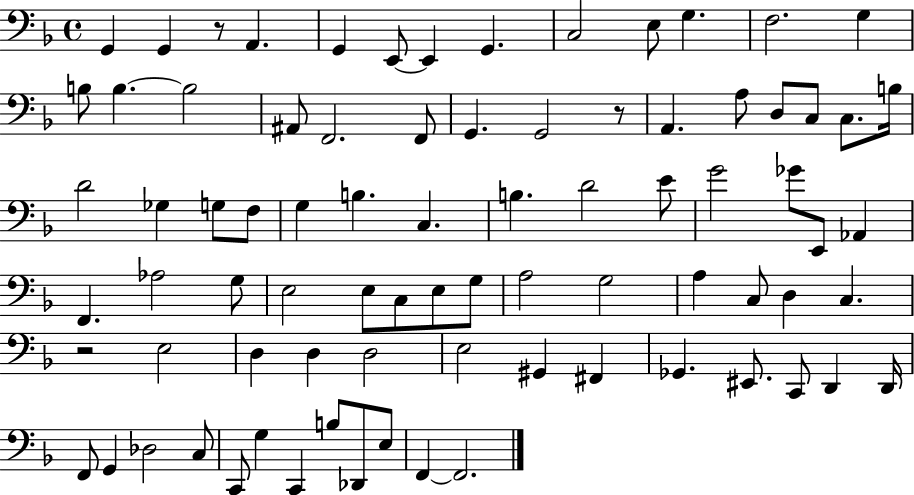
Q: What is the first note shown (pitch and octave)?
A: G2